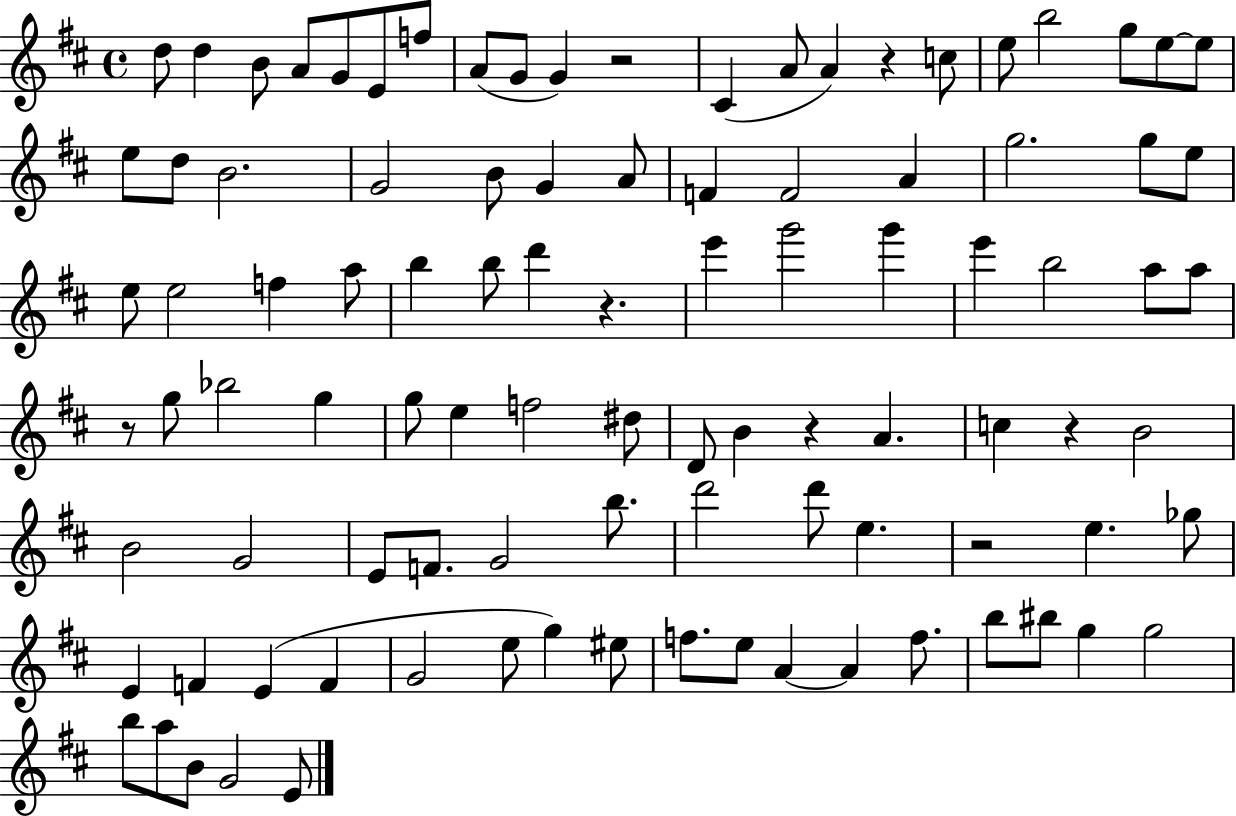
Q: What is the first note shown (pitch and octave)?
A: D5